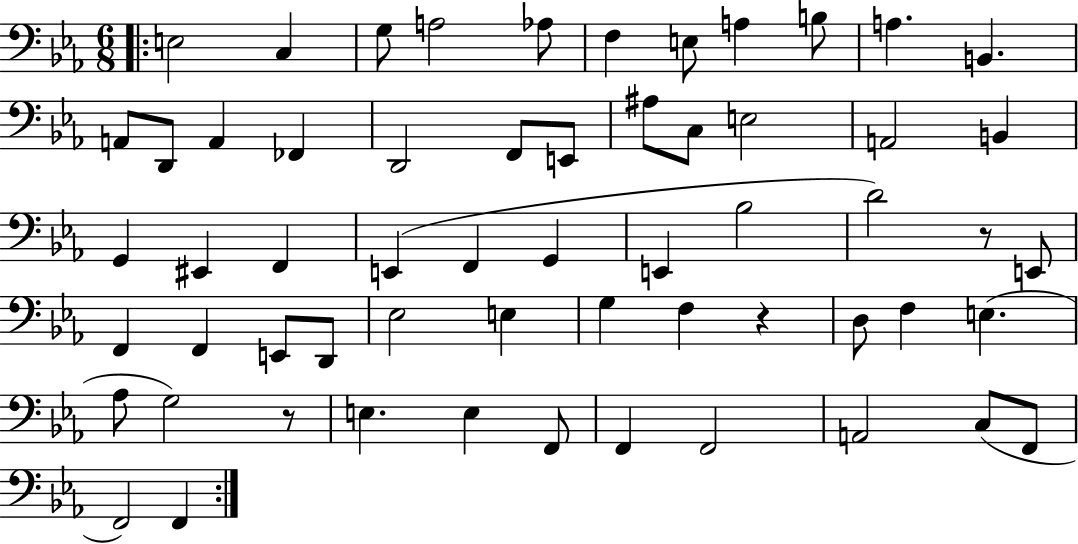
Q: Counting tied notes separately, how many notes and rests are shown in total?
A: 59